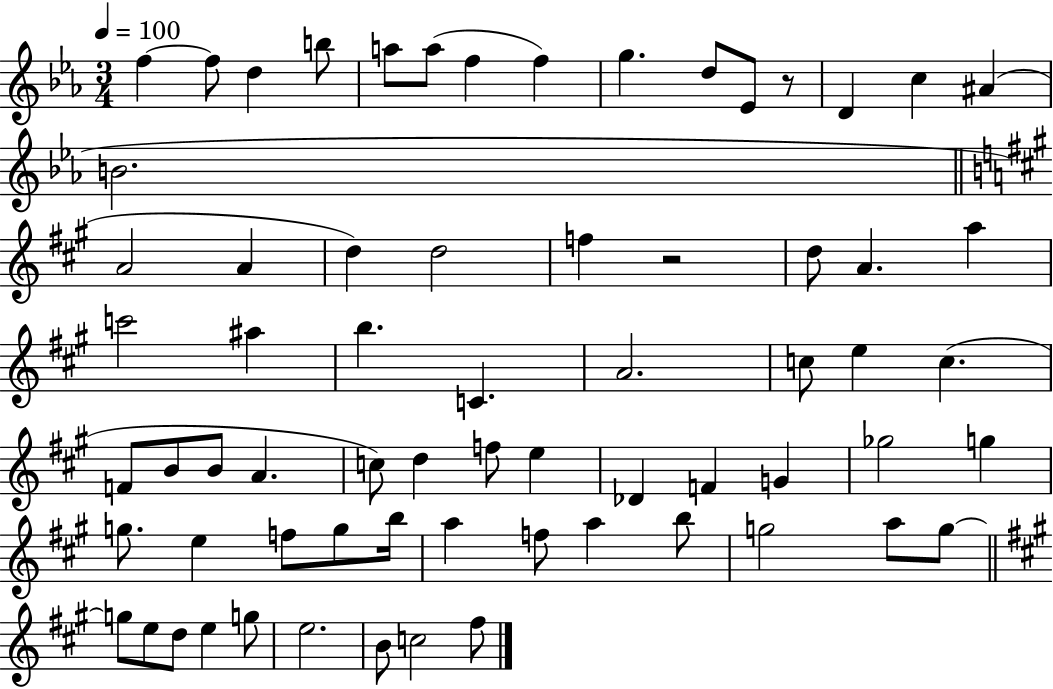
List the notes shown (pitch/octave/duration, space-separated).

F5/q F5/e D5/q B5/e A5/e A5/e F5/q F5/q G5/q. D5/e Eb4/e R/e D4/q C5/q A#4/q B4/h. A4/h A4/q D5/q D5/h F5/q R/h D5/e A4/q. A5/q C6/h A#5/q B5/q. C4/q. A4/h. C5/e E5/q C5/q. F4/e B4/e B4/e A4/q. C5/e D5/q F5/e E5/q Db4/q F4/q G4/q Gb5/h G5/q G5/e. E5/q F5/e G5/e B5/s A5/q F5/e A5/q B5/e G5/h A5/e G5/e G5/e E5/e D5/e E5/q G5/e E5/h. B4/e C5/h F#5/e